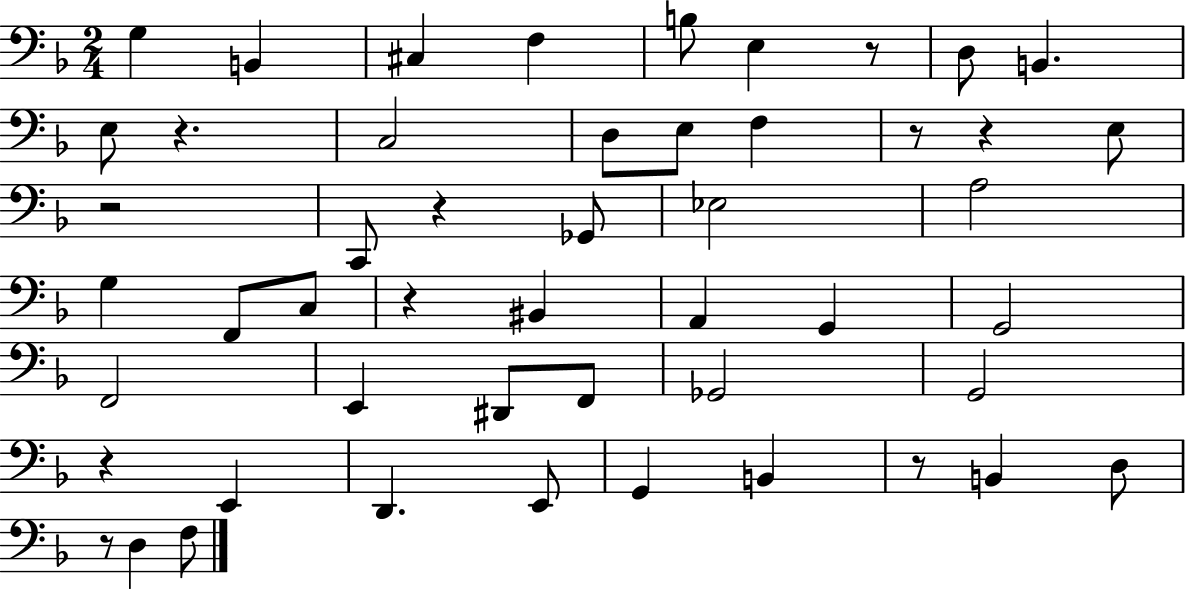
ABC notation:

X:1
T:
M:2/4
L:1/8
K:F clef=bass
G,2 =B,,2 | ^C,2 F,2 | =B, E,2 z | D, =B,,3 |
E, z3 | C,4 | D, E, F,2 | z z2 E, |
z4 | C,, z2 _G,, | _E,4 | A,4 |
G,2 F,, C, | z2 ^B,,2 | A,,2 G,,2 | G,,4 |
F,,4 | E,,2 ^D,, F,, | _G,,4 | G,,4 |
z2 E,,2 | D,,3 E,, | G,,2 =B,,2 | z =B,,2 D, |
z D,2 F, |]